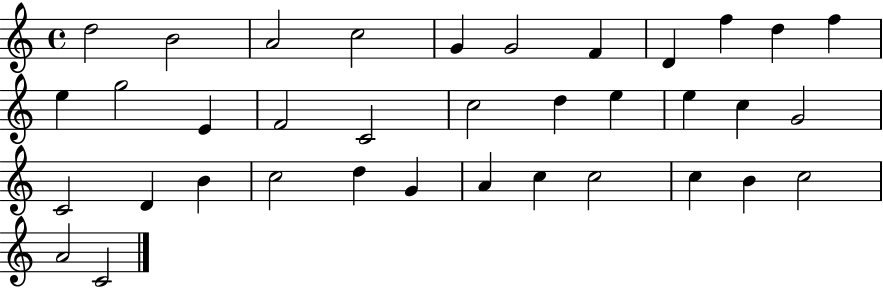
{
  \clef treble
  \time 4/4
  \defaultTimeSignature
  \key c \major
  d''2 b'2 | a'2 c''2 | g'4 g'2 f'4 | d'4 f''4 d''4 f''4 | \break e''4 g''2 e'4 | f'2 c'2 | c''2 d''4 e''4 | e''4 c''4 g'2 | \break c'2 d'4 b'4 | c''2 d''4 g'4 | a'4 c''4 c''2 | c''4 b'4 c''2 | \break a'2 c'2 | \bar "|."
}